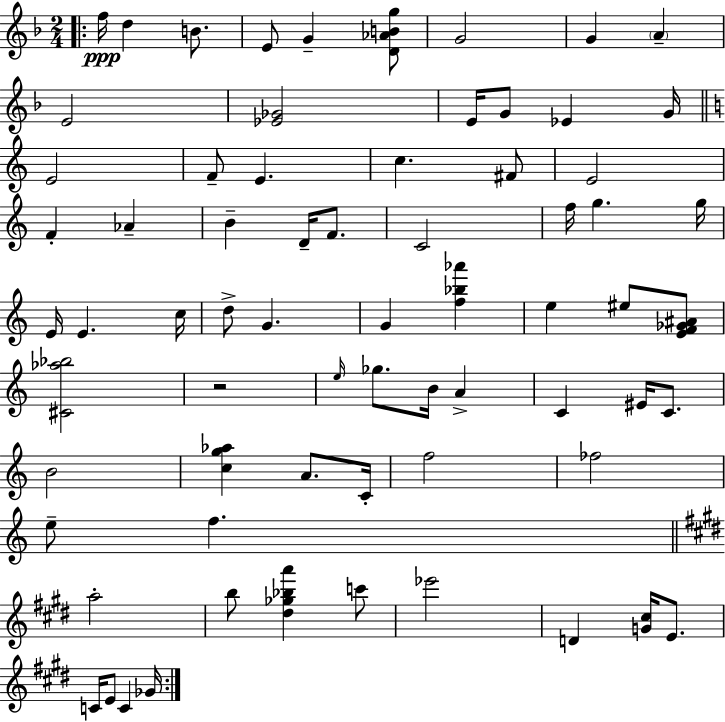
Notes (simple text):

F5/s D5/q B4/e. E4/e G4/q [D4,Ab4,B4,G5]/e G4/h G4/q A4/q E4/h [Eb4,Gb4]/h E4/s G4/e Eb4/q G4/s E4/h F4/e E4/q. C5/q. F#4/e E4/h F4/q Ab4/q B4/q D4/s F4/e. C4/h F5/s G5/q. G5/s E4/s E4/q. C5/s D5/e G4/q. G4/q [F5,Bb5,Ab6]/q E5/q E#5/e [E4,F4,Gb4,A#4]/e [C#4,Ab5,Bb5]/h R/h {E5/s} Gb5/e. B4/s A4/q C4/q E#4/s C4/e. B4/h [C5,G5,Ab5]/q A4/e. C4/s F5/h Fb5/h E5/e F5/q. A5/h B5/e [D#5,Gb5,Bb5,A6]/q C6/e Eb6/h D4/q [G4,C#5]/s E4/e. C4/s E4/e C4/q Gb4/s